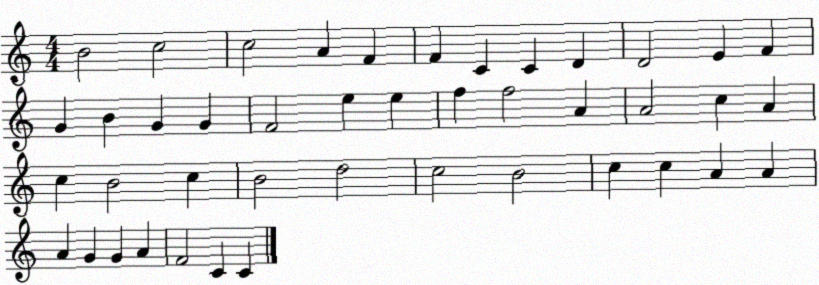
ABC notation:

X:1
T:
M:4/4
L:1/8
K:C
B4 c4 | c4 A2 F2 | F2 C2 C2 D2 | D4 E2 F2 |
G2 B2 G2 G2 | F4 e2 e2 | f2 f4 A2 | A4 c2 A2 |
c2 B4 c2 | B4 d4 | c4 B4 | c2 c2 A2 A2 |
A2 G2 G2 A2 | F4 C2 C2 |]